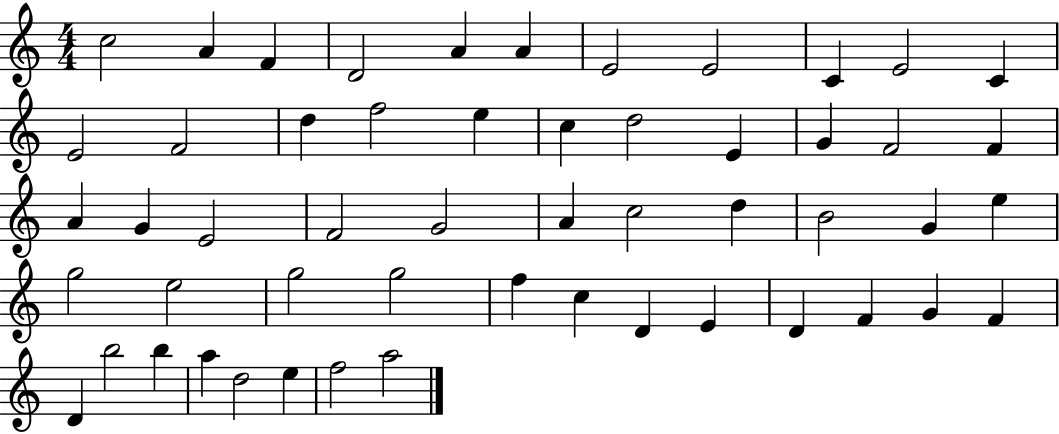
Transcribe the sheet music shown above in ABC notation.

X:1
T:
M:4/4
L:1/8
K:C
c4 A2 F2 | D4 A2 A2 | E4 E4 | C2 E4 C2 |
E4 F4 | d2 f4 e2 | c2 d4 E2 | G2 F4 F2 |
A2 G2 E4 | F4 G4 | A2 c4 d2 | B4 G2 e2 |
g4 e4 | g4 g4 | f2 c2 D2 E2 | D2 F2 G2 F2 |
D2 b4 b2 | a2 d4 e2 | f4 a4 |]